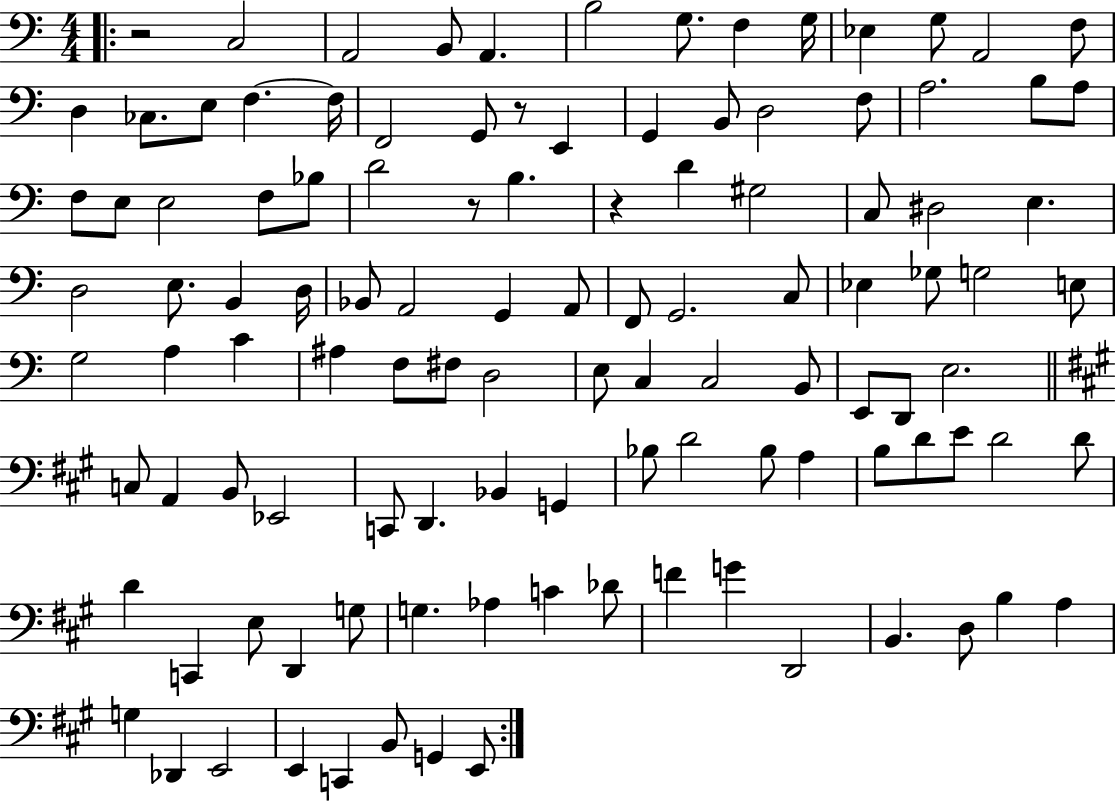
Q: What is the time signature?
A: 4/4